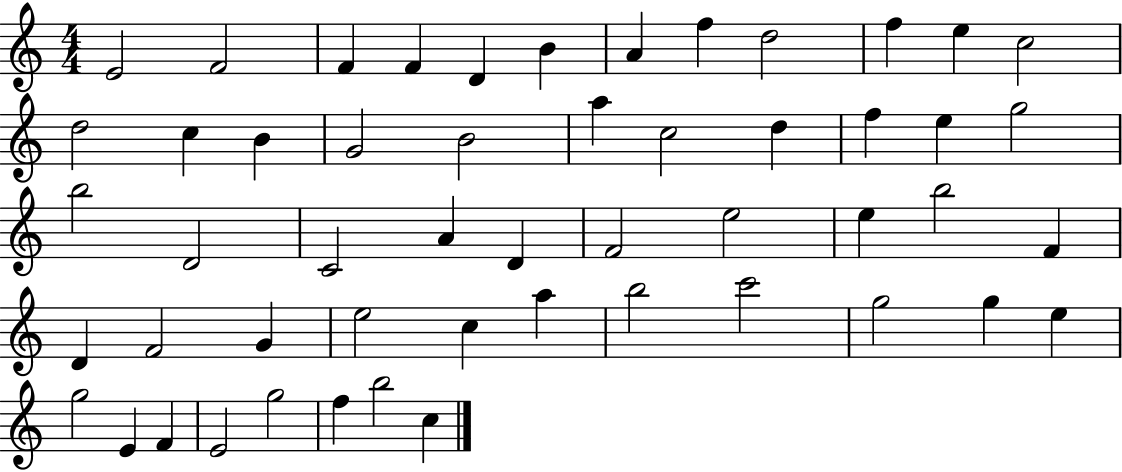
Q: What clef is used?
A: treble